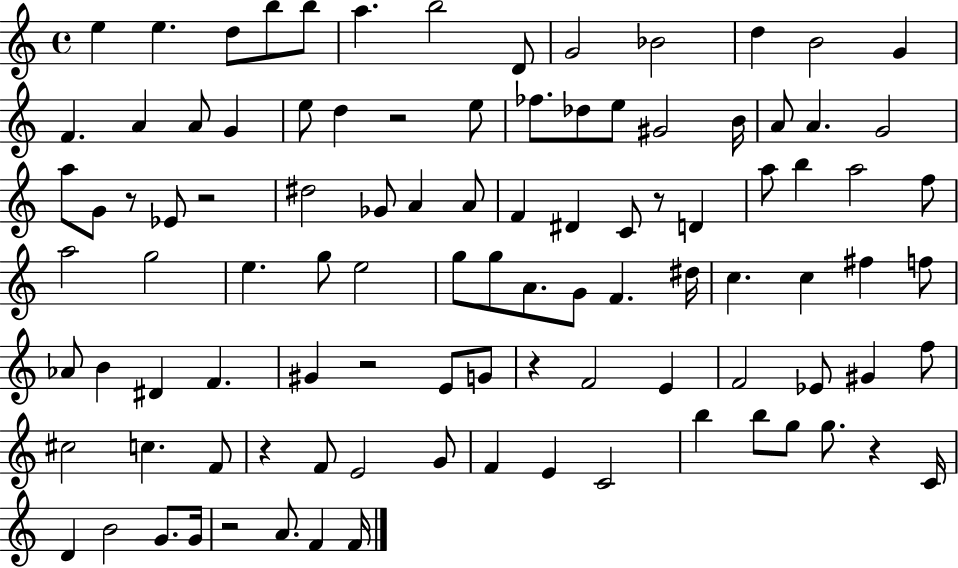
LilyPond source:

{
  \clef treble
  \time 4/4
  \defaultTimeSignature
  \key c \major
  e''4 e''4. d''8 b''8 b''8 | a''4. b''2 d'8 | g'2 bes'2 | d''4 b'2 g'4 | \break f'4. a'4 a'8 g'4 | e''8 d''4 r2 e''8 | fes''8. des''8 e''8 gis'2 b'16 | a'8 a'4. g'2 | \break a''8 g'8 r8 ees'8 r2 | dis''2 ges'8 a'4 a'8 | f'4 dis'4 c'8 r8 d'4 | a''8 b''4 a''2 f''8 | \break a''2 g''2 | e''4. g''8 e''2 | g''8 g''8 a'8. g'8 f'4. dis''16 | c''4. c''4 fis''4 f''8 | \break aes'8 b'4 dis'4 f'4. | gis'4 r2 e'8 g'8 | r4 f'2 e'4 | f'2 ees'8 gis'4 f''8 | \break cis''2 c''4. f'8 | r4 f'8 e'2 g'8 | f'4 e'4 c'2 | b''4 b''8 g''8 g''8. r4 c'16 | \break d'4 b'2 g'8. g'16 | r2 a'8. f'4 f'16 | \bar "|."
}